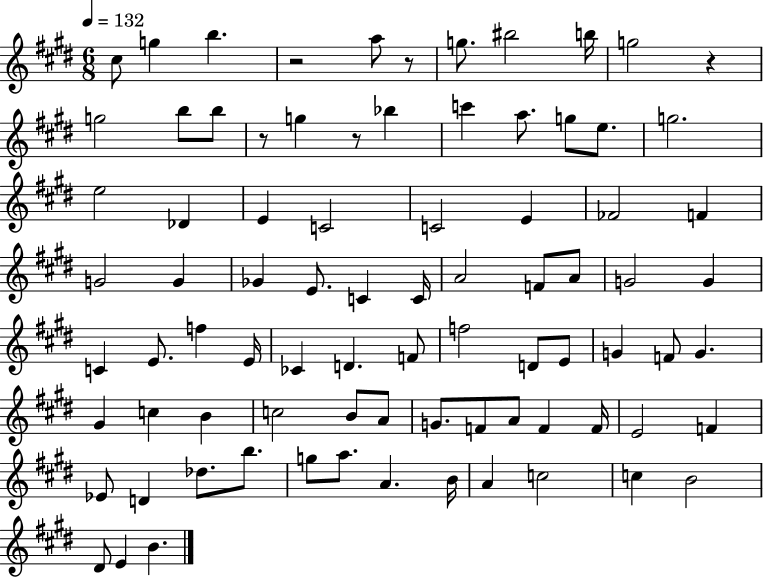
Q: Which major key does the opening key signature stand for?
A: E major